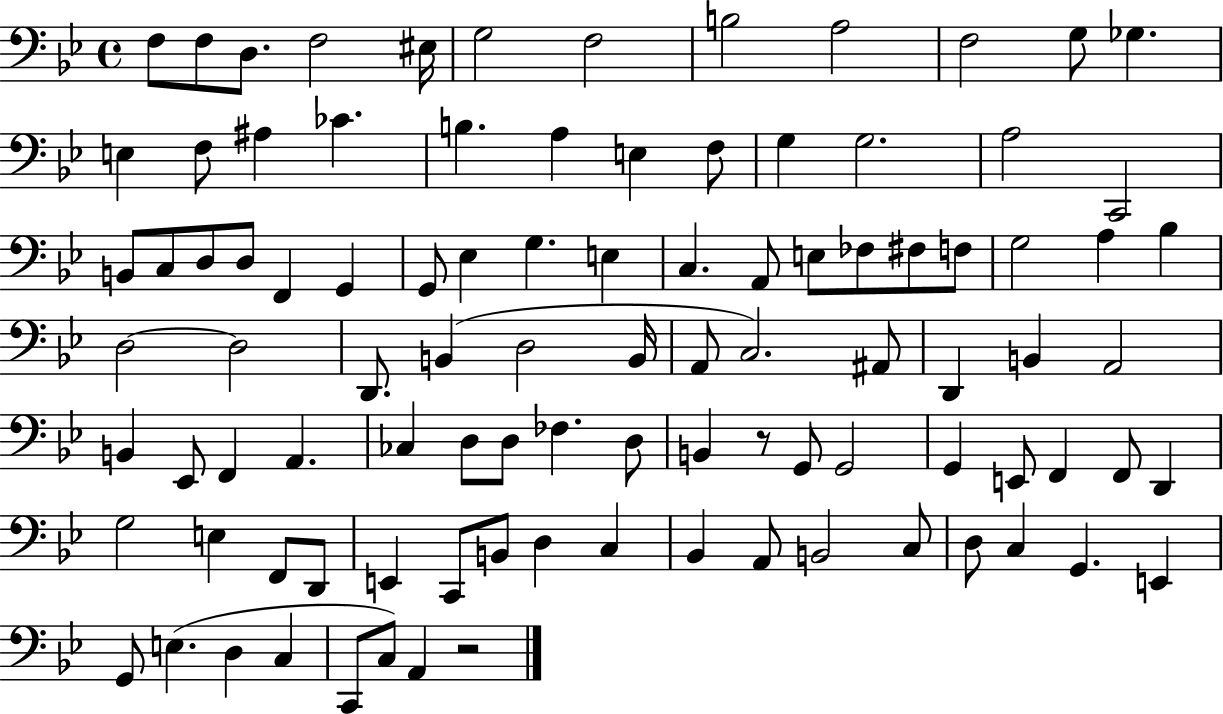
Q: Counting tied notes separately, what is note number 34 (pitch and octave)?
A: E3